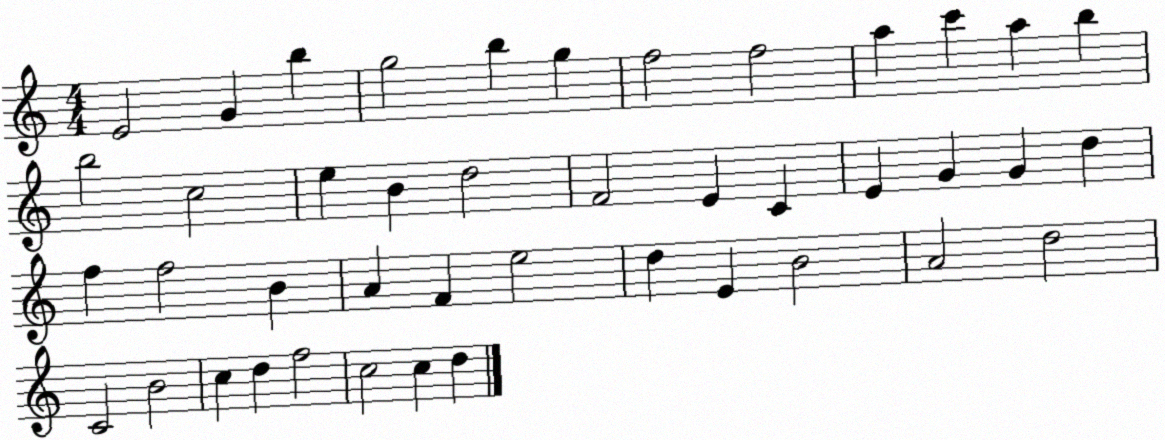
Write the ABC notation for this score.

X:1
T:
M:4/4
L:1/8
K:C
E4 G2 b2 | g4 b2 g2 | f4 f4 | a2 c'2 a2 b2 |
b4 c4 | e2 B2 d4 | F4 E2 C2 | E2 G2 G2 d2 |
f2 f4 B2 | A2 F2 e4 | d2 E2 B4 | A4 d4 |
C4 B4 | c2 d2 f4 | c4 c2 d2 |]